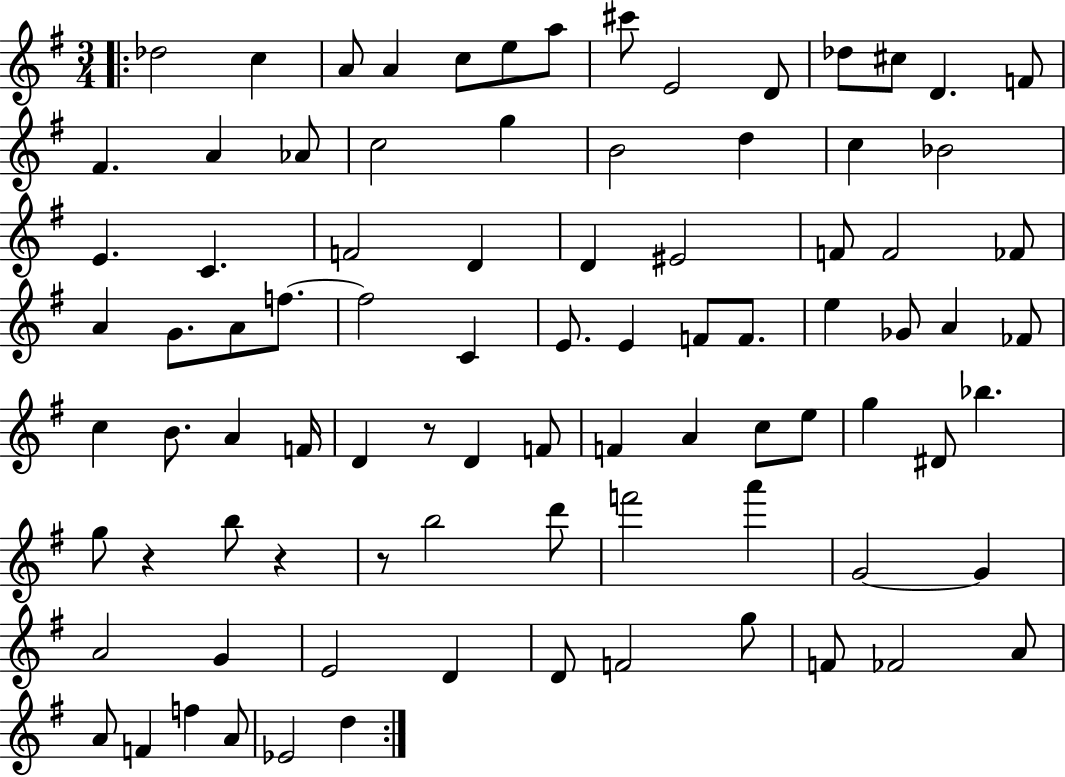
X:1
T:
M:3/4
L:1/8
K:G
|: _d4 c2 | A A2 c e a | ^c' E4 D | _d ^c =D3 =F |
F3 A2 _A | c4 g2 | B4 d2 | c2 _B4 |
E3 C3 | =F4 D2 | D2 ^E4 | =F =F4 _F |
A2 G3/2 A =f3/2- | =f4 C2 | E3/2 E2 =F =F3/2 | e2 _G A2 _F |
c2 B3/2 A2 =F/2 | D2 z D2 =F | =F2 A2 c e | g2 ^D _b3 |
g z2 b z2 | z b4 d' | =f'4 a'2 | G4- G2 |
A4 G2 | E4 D2 | D =F4 g | =F _F4 A |
A =F2 =f2 A | _E4 d2 :|